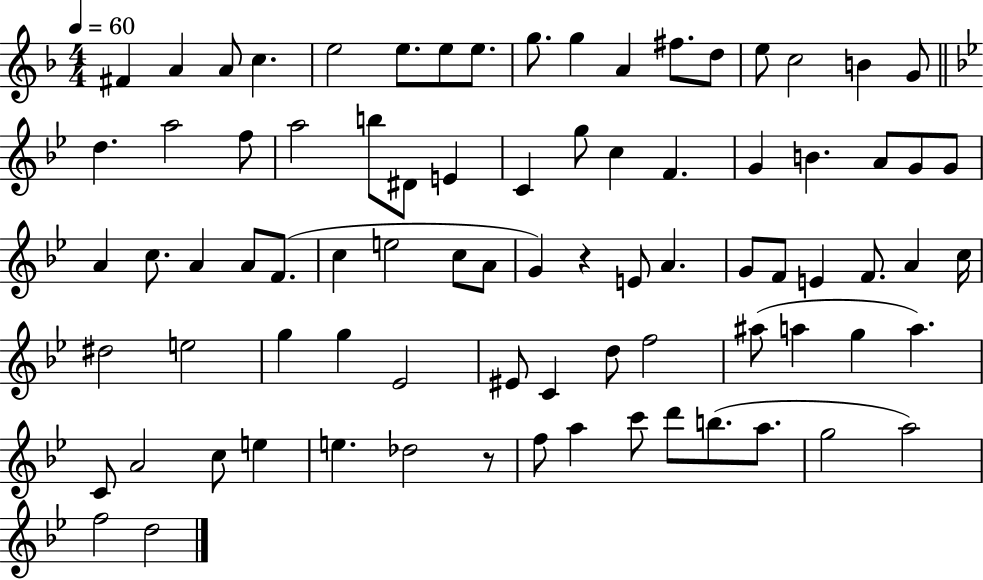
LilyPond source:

{
  \clef treble
  \numericTimeSignature
  \time 4/4
  \key f \major
  \tempo 4 = 60
  fis'4 a'4 a'8 c''4. | e''2 e''8. e''8 e''8. | g''8. g''4 a'4 fis''8. d''8 | e''8 c''2 b'4 g'8 | \break \bar "||" \break \key bes \major d''4. a''2 f''8 | a''2 b''8 dis'8 e'4 | c'4 g''8 c''4 f'4. | g'4 b'4. a'8 g'8 g'8 | \break a'4 c''8. a'4 a'8 f'8.( | c''4 e''2 c''8 a'8 | g'4) r4 e'8 a'4. | g'8 f'8 e'4 f'8. a'4 c''16 | \break dis''2 e''2 | g''4 g''4 ees'2 | eis'8 c'4 d''8 f''2 | ais''8( a''4 g''4 a''4.) | \break c'8 a'2 c''8 e''4 | e''4. des''2 r8 | f''8 a''4 c'''8 d'''8 b''8.( a''8. | g''2 a''2) | \break f''2 d''2 | \bar "|."
}